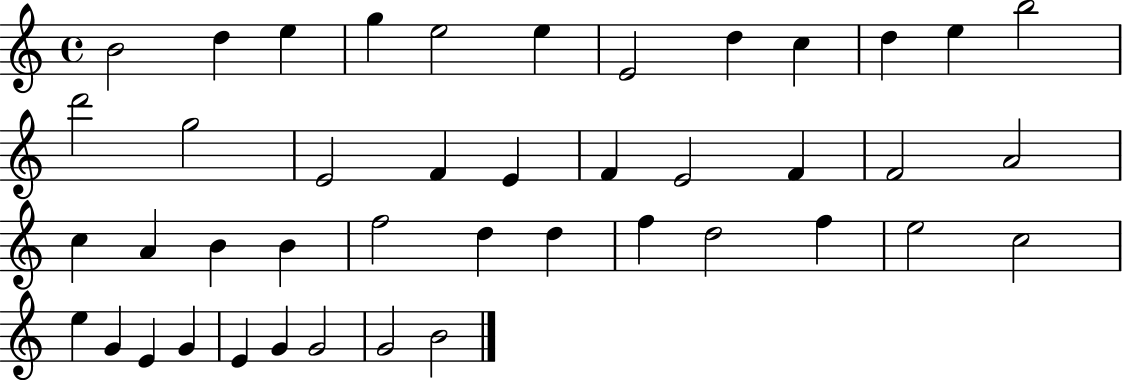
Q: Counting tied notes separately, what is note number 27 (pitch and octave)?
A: F5